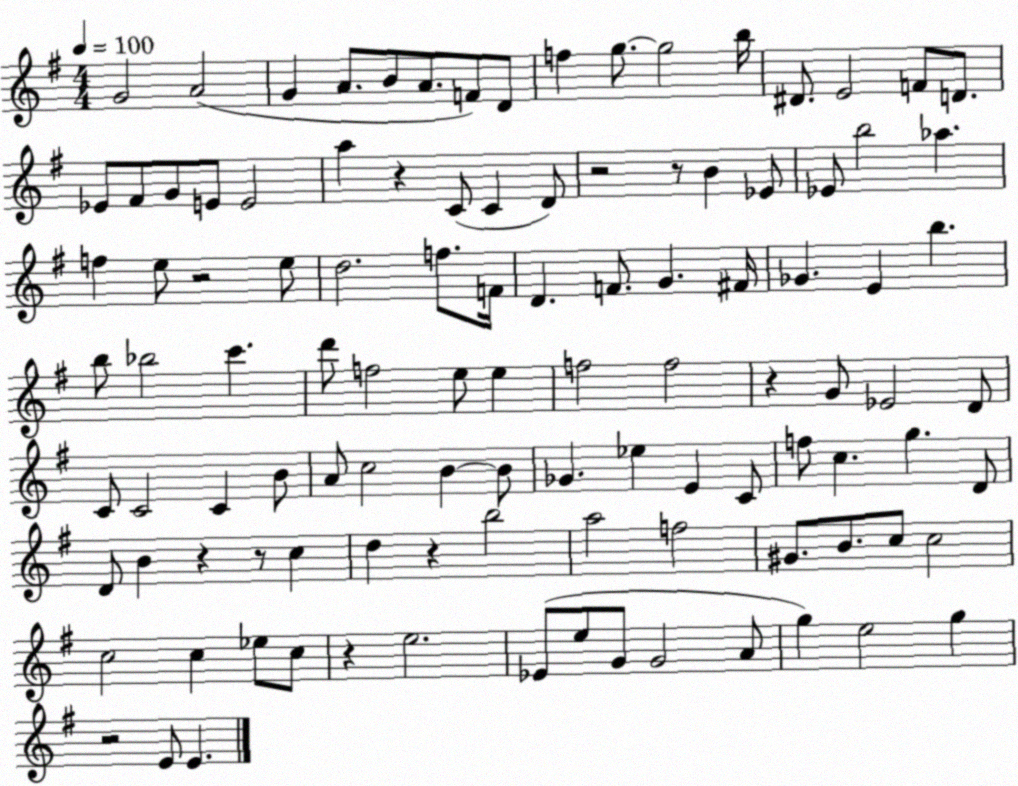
X:1
T:
M:4/4
L:1/8
Q:1/4=100
K:G
G4 (A4 | G2 A3/2 B A3/2 =F) D | =f2 g3/2- g4 b/2 | ^D3/2 E4 =F =D3/2 |
_E F G =E =E4 | a2 z2 (C C2 D) | z4 z B2 _E | _E b4 _a3 |
=f2 e z4 e | d6 =f3/2 =F/2 | D3 =F3/2 G3 ^F/2 | _G3 E2 b3 |
b _b4 c'3 | d' =f4 e e2 | =f4 =f4 | z2 G _E4 D |
C C4 C2 B | A c4 B2- B | _G3 _e2 =E2 C | =f c3 g3 D |
D B2 z2 z c2 | d2 z2 b4 | a4 =f4 | ^G3/2 B3/2 c c4 |
c4 c2 _e c | z2 e6 | (_E =e G G4 A | g2) e4 g2 |
z4 E E3 |]